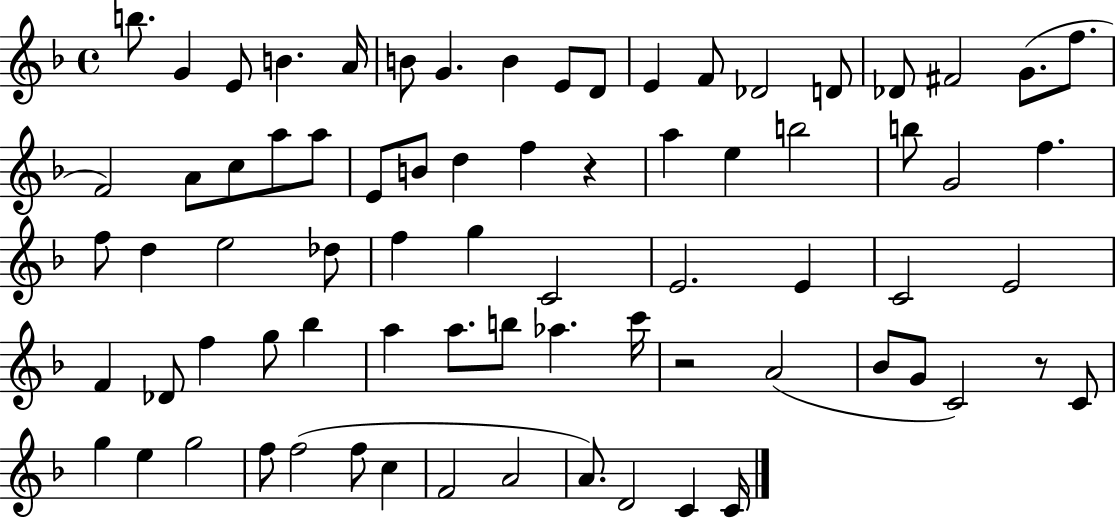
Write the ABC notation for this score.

X:1
T:
M:C
L:1/8
K:F
=b3/2 G2 E =B3 A/2 | =B G3 =B2 E D | E2 F _D4 =D | _D ^F4 (G3/2 =f3/2 |
F4) A c a a | E =B d2 f2 z2 | a2 e2 =b4 | =b G4 f3 |
f d2 e4 _d | f2 g2 C4 | E6 E2 | C4 E4 |
F2 _D f2 g b2 | a2 a3/2 =b _a3 c'/2 | z4 (A4 | B G C4) z C |
g2 e2 g4 | f (f4 f c2 | F4 A4 | A3/2) D4 C2 C/2 |]